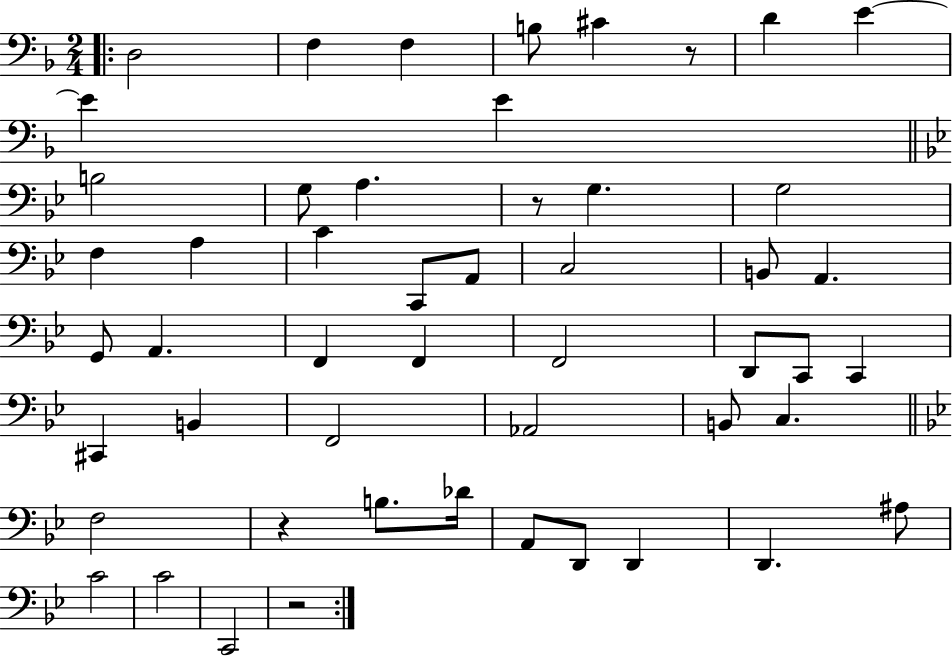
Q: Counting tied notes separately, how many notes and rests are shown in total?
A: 51